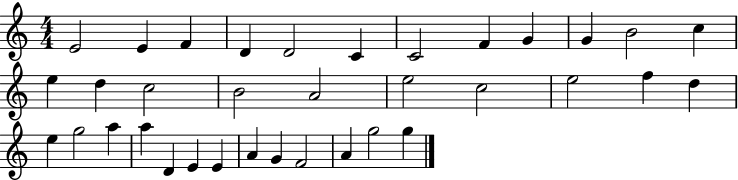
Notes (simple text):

E4/h E4/q F4/q D4/q D4/h C4/q C4/h F4/q G4/q G4/q B4/h C5/q E5/q D5/q C5/h B4/h A4/h E5/h C5/h E5/h F5/q D5/q E5/q G5/h A5/q A5/q D4/q E4/q E4/q A4/q G4/q F4/h A4/q G5/h G5/q